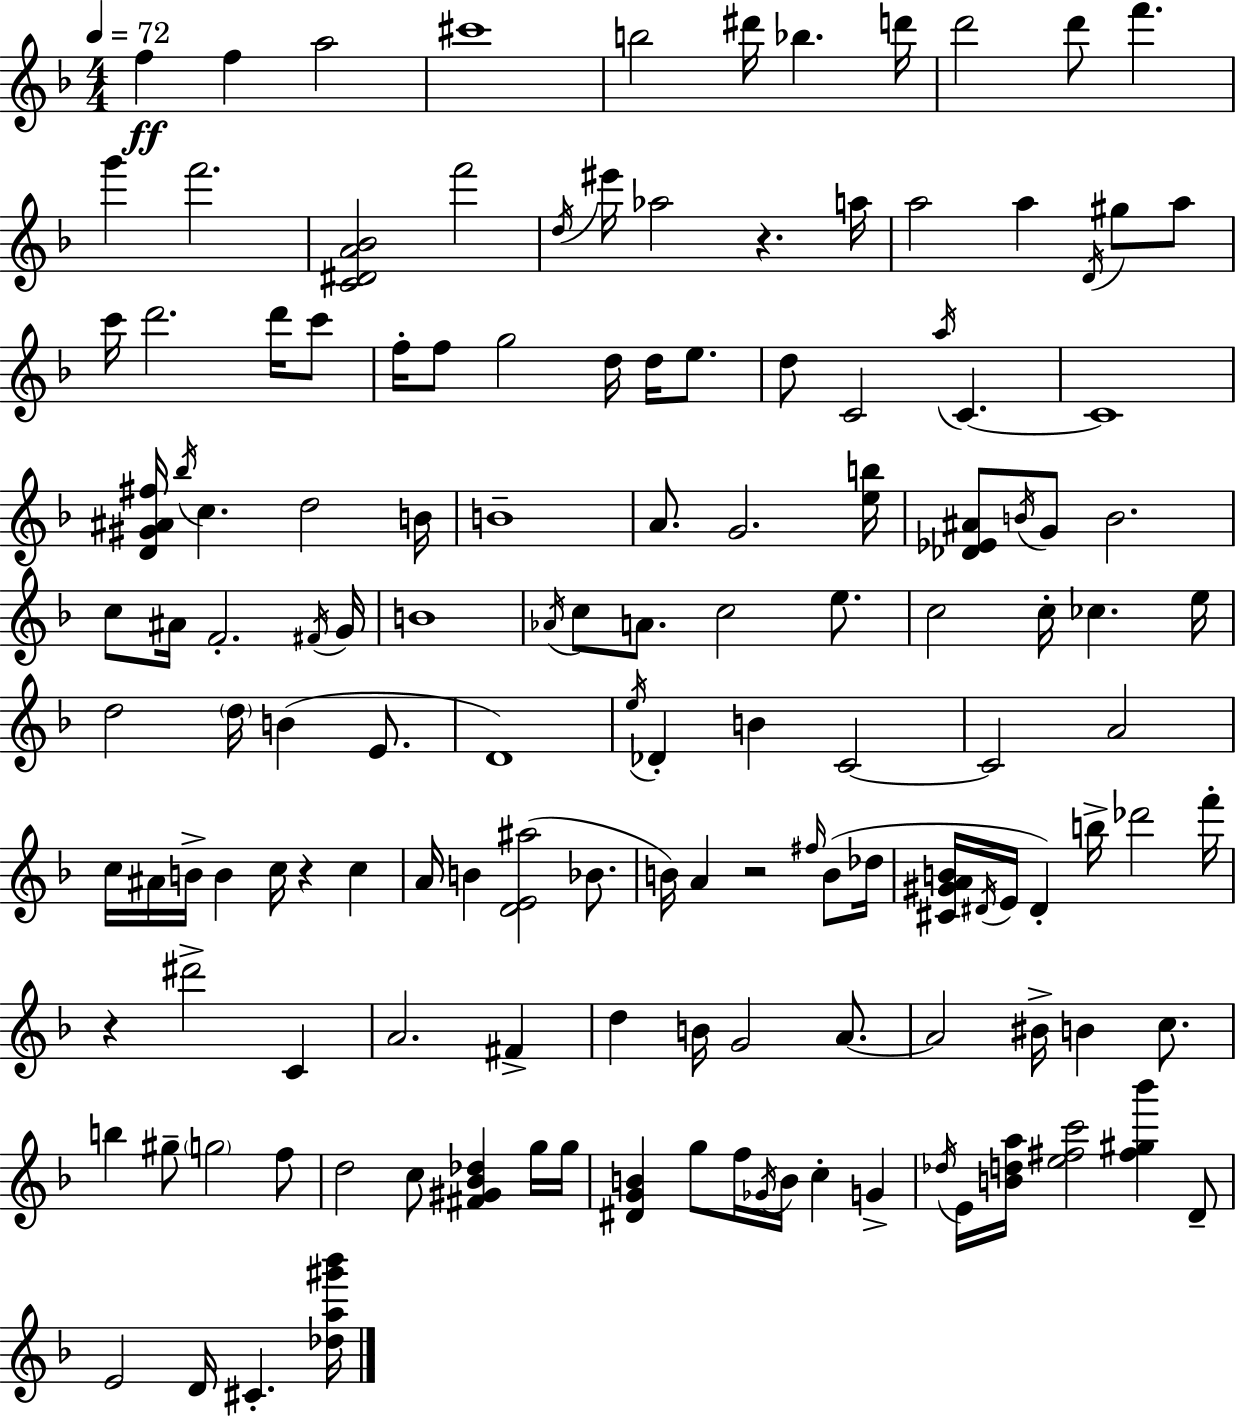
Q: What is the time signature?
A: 4/4